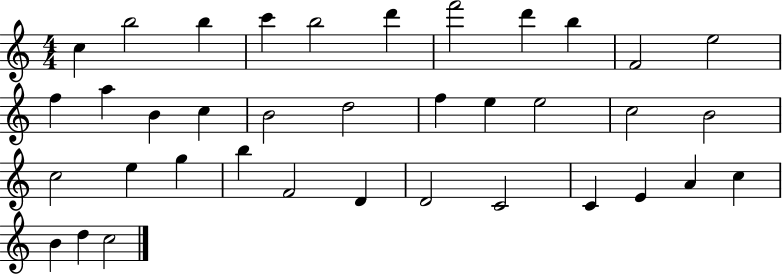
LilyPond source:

{
  \clef treble
  \numericTimeSignature
  \time 4/4
  \key c \major
  c''4 b''2 b''4 | c'''4 b''2 d'''4 | f'''2 d'''4 b''4 | f'2 e''2 | \break f''4 a''4 b'4 c''4 | b'2 d''2 | f''4 e''4 e''2 | c''2 b'2 | \break c''2 e''4 g''4 | b''4 f'2 d'4 | d'2 c'2 | c'4 e'4 a'4 c''4 | \break b'4 d''4 c''2 | \bar "|."
}